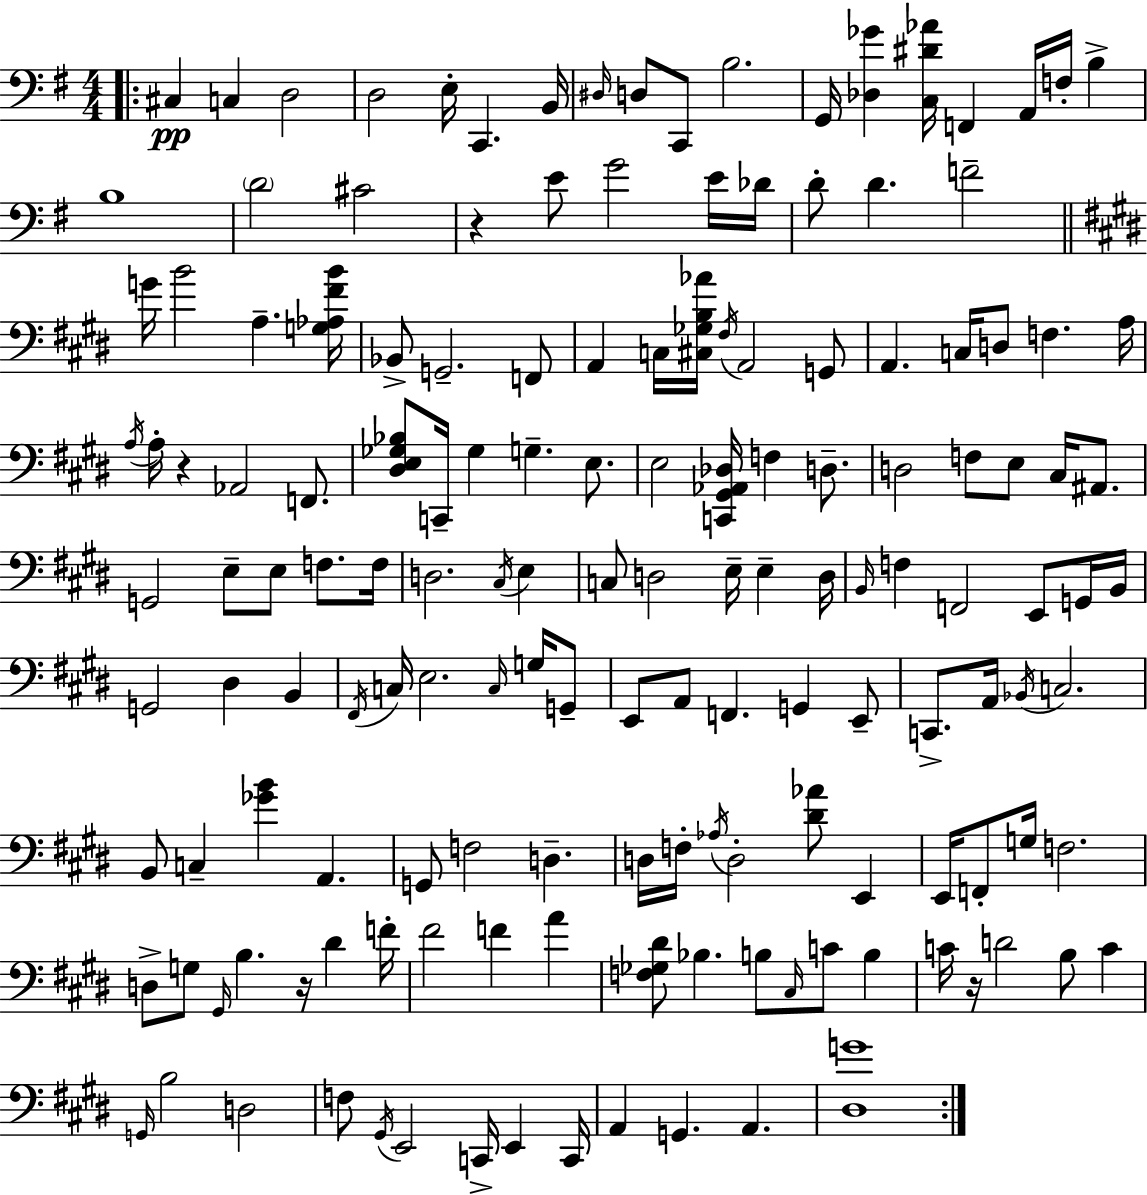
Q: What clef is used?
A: bass